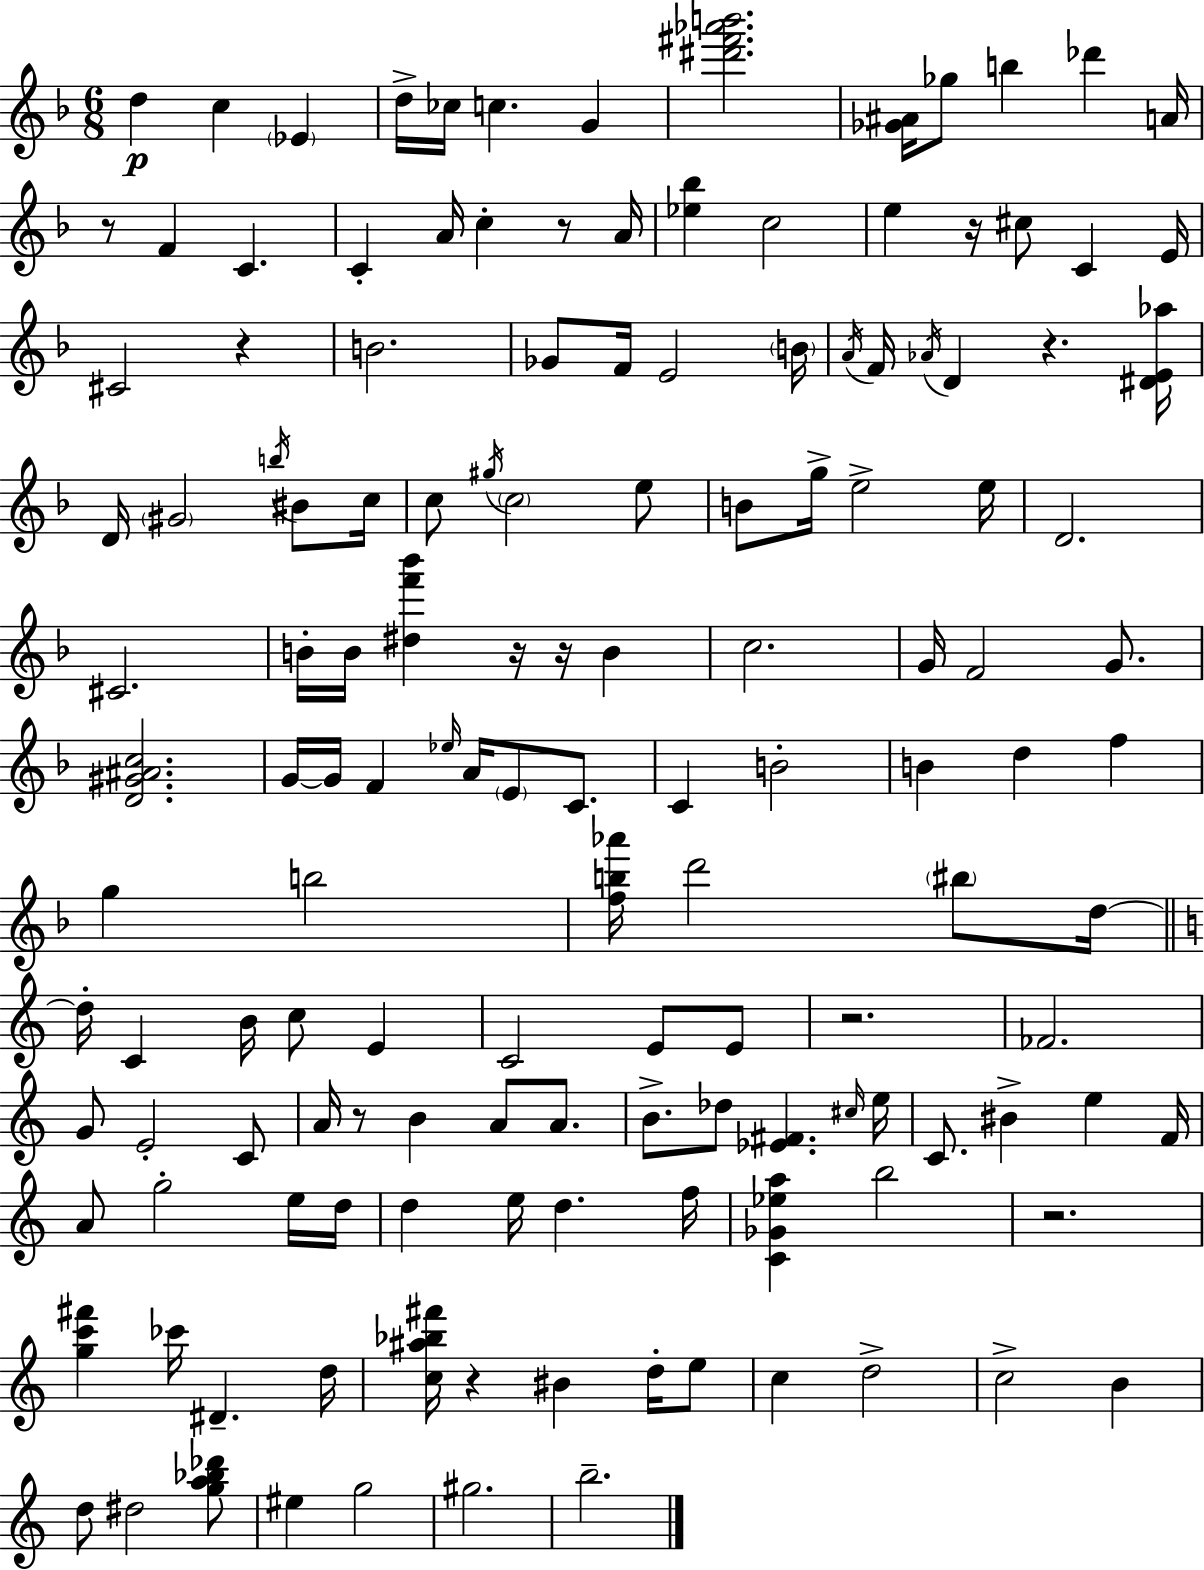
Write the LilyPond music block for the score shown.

{
  \clef treble
  \numericTimeSignature
  \time 6/8
  \key f \major
  d''4\p c''4 \parenthesize ees'4 | d''16-> ces''16 c''4. g'4 | <dis''' fis''' aes''' b'''>2. | <ges' ais'>16 ges''8 b''4 des'''4 a'16 | \break r8 f'4 c'4. | c'4-. a'16 c''4-. r8 a'16 | <ees'' bes''>4 c''2 | e''4 r16 cis''8 c'4 e'16 | \break cis'2 r4 | b'2. | ges'8 f'16 e'2 \parenthesize b'16 | \acciaccatura { a'16 } f'16 \acciaccatura { aes'16 } d'4 r4. <dis' e' aes''>16 | \break d'16 \parenthesize gis'2 \acciaccatura { b''16 } bis'8 c''16 | c''8 \acciaccatura { gis''16 } \parenthesize c''2 e''8 | b'8 g''16-> e''2-> e''16 | d'2. | \break cis'2. | b'16-. b'16 <dis'' f''' bes'''>4 r16 r16 b'4 | c''2. | g'16 f'2 g'8. | \break <d' gis' ais' c''>2. | g'16~ g'16 f'4 \grace { ees''16 } a'16 \parenthesize e'8 c'8. | c'4 b'2-. | b'4 d''4 f''4 | \break g''4 b''2 | <f'' b'' aes'''>16 d'''2 \parenthesize bis''8 d''16~ | \bar "||" \break \key c \major d''16-. c'4 b'16 c''8 e'4 | c'2 e'8 e'8 | r2. | fes'2. | \break g'8 e'2-. c'8 | a'16 r8 b'4 a'8 a'8. | b'8.-> des''8 <ees' fis'>4. \grace { cis''16 } e''16 | c'8. bis'4-> e''4 f'16 | \break a'8 g''2-. e''16 d''16 | d''4 e''16 d''4. f''16 | <c' ges' ees'' a''>4 b''2 | r2. | \break <g'' c''' fis'''>4 ces'''16 dis'4.-- d''16 | <c'' ais'' bes'' fis'''>16 r4 bis'4 d''16-. e''8 | c''4 d''2-> | c''2-> b'4 | \break d''8 dis''2 <g'' a'' bes'' des'''>8 | eis''4 g''2 | gis''2. | b''2.-- | \break \bar "|."
}